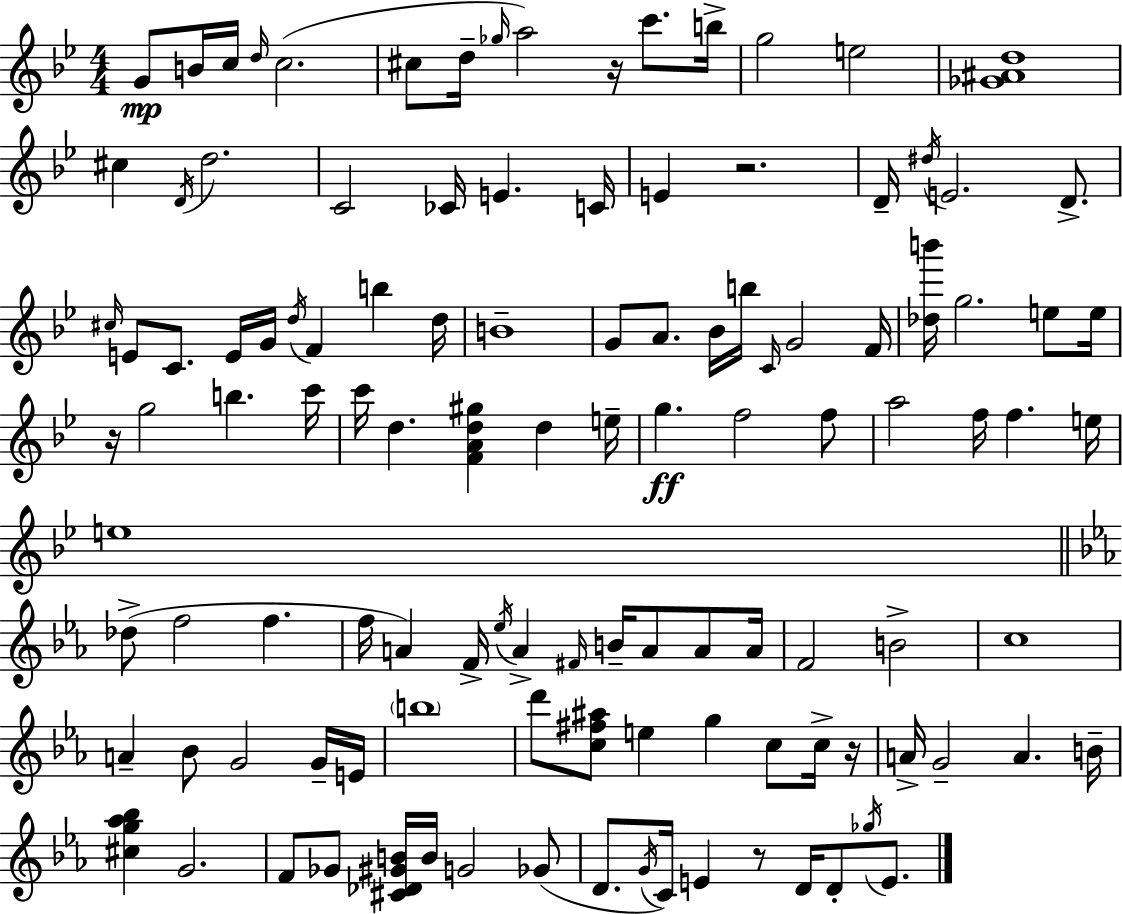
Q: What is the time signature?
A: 4/4